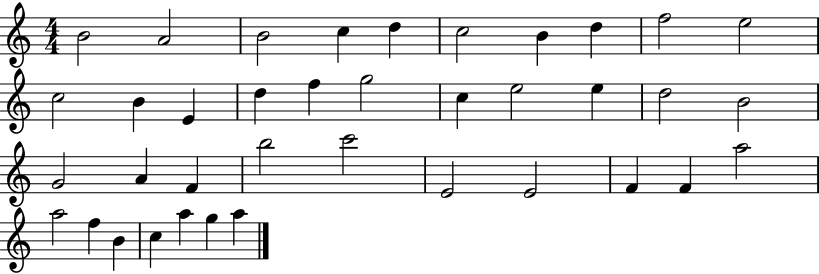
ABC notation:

X:1
T:
M:4/4
L:1/8
K:C
B4 A4 | B4 c2 d2 | c4 B2 d2 | f4 e4 |
c4 B2 E2 | d2 f2 g4 | c2 e4 e2 | d4 B4 |
G4 A2 F2 | b4 c'4 | E4 E4 | F2 F2 a4 |
a4 f2 B2 | c2 a2 g2 a2 |]